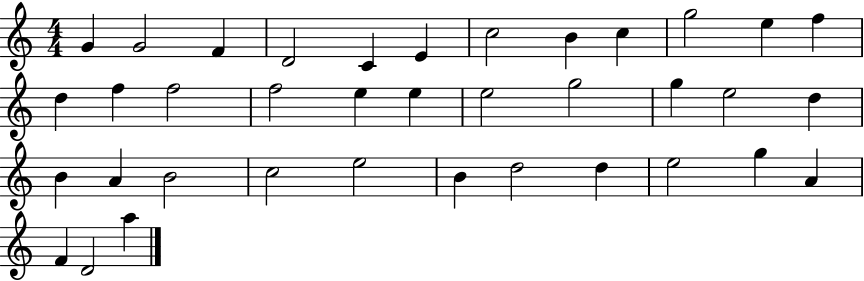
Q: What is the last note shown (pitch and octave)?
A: A5